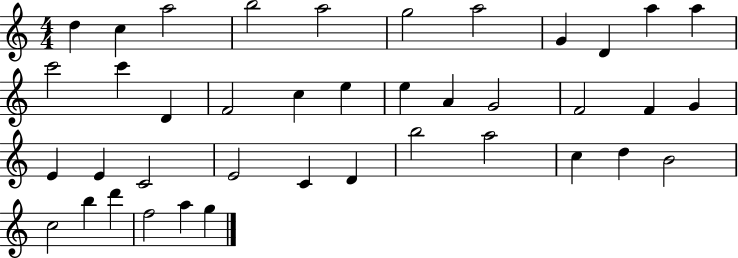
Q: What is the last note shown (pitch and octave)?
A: G5